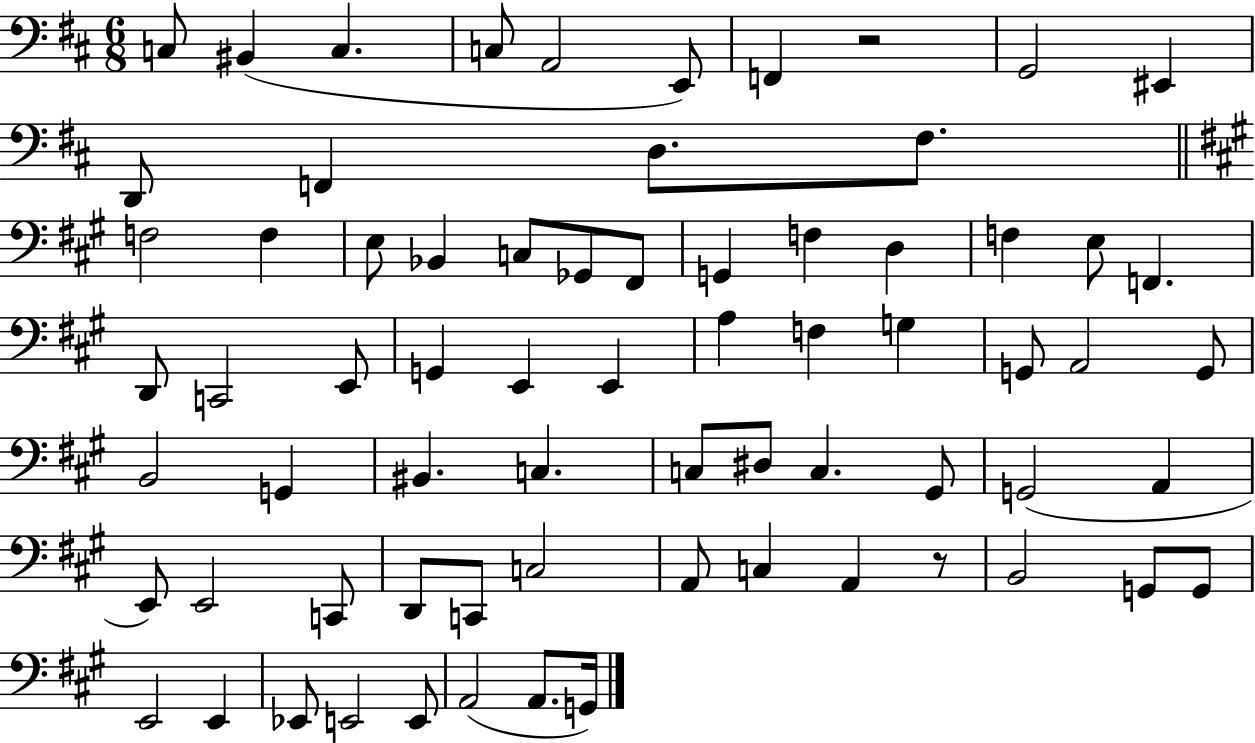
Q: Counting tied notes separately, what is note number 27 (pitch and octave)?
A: D2